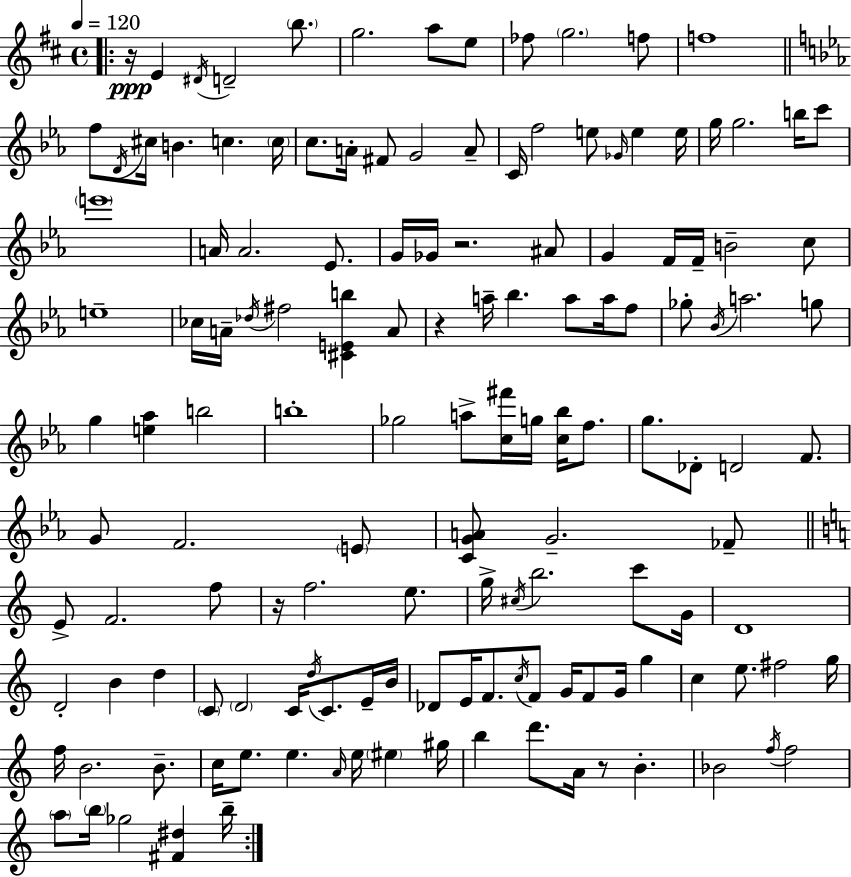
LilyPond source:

{
  \clef treble
  \time 4/4
  \defaultTimeSignature
  \key d \major
  \tempo 4 = 120
  \repeat volta 2 { \bar ".|:" r16\ppp e'4 \acciaccatura { dis'16 } d'2-- \parenthesize b''8. | g''2. a''8 e''8 | fes''8 \parenthesize g''2. f''8 | f''1 | \break \bar "||" \break \key c \minor f''8 \acciaccatura { d'16 } cis''16 b'4. c''4. \parenthesize c''16 | c''8. a'16-. fis'8 g'2 a'8-- | c'16 f''2 e''8 \grace { ges'16 } e''4 e''16 | g''16 g''2. b''16 c'''8 | \break \parenthesize e'''1 | a'16 a'2. ees'8. | g'16 ges'16 r2. ais'8 | g'4 f'16 f'16-- b'2-- c''8 | \break e''1-- | ces''16 a'16-- \acciaccatura { des''16 } fis''2 <cis' e' b''>4 a'8 | r4 a''16-- bes''4. a''8 a''16 f''8 | ges''8-. \acciaccatura { bes'16 } a''2. g''8 | \break g''4 <e'' aes''>4 b''2 | b''1-. | ges''2 a''8-> <c'' fis'''>16 g''16 <c'' bes''>16 f''8. | g''8. des'8-. d'2 f'8. | \break g'8 f'2. \parenthesize e'8 | <c' g' a'>8 g'2.-- fes'8-- | \bar "||" \break \key c \major e'8-> f'2. f''8 | r16 f''2. e''8. | g''16-> \acciaccatura { cis''16 } b''2. c'''8 g'16 | d'1 | \break d'2-. b'4 d''4 | \parenthesize c'8 \parenthesize d'2 c'16 \acciaccatura { d''16 } c'8. e'16-- b'16 | des'8 e'16 f'8. \acciaccatura { c''16 } f'8 g'16 f'8 g'16 g''4 | c''4 e''8. fis''2 g''16 | \break f''16 b'2. b'8.-- | c''16 e''8. e''4. \grace { a'16 } e''16 \parenthesize eis''4 gis''16 | b''4 d'''8. a'16 r8 b'4.-. | bes'2 \acciaccatura { f''16 } f''2 | \break \parenthesize a''8 \parenthesize b''16 ges''2 <fis' dis''>4 b''16-- | }
}